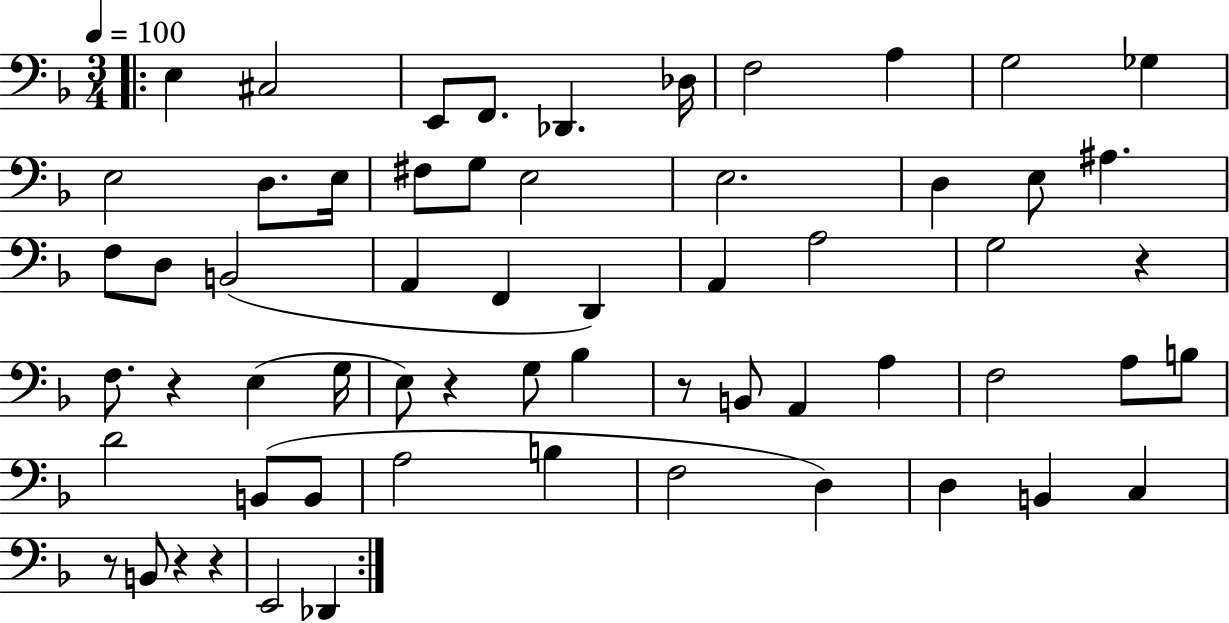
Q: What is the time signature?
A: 3/4